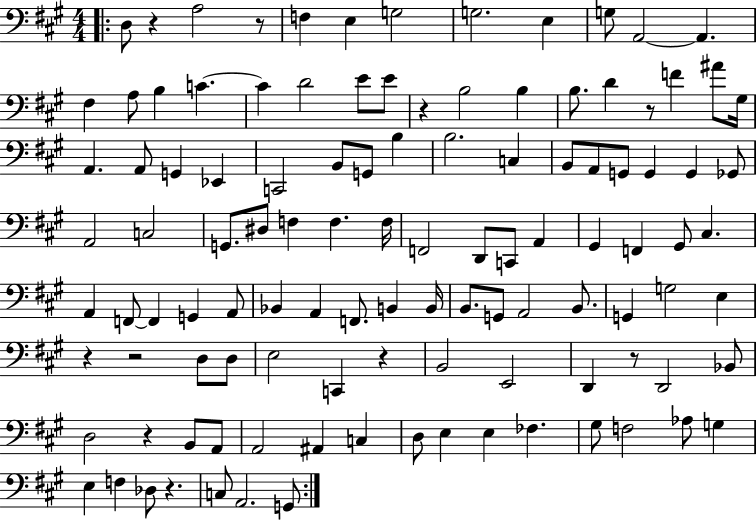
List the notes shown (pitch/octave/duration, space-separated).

D3/e R/q A3/h R/e F3/q E3/q G3/h G3/h. E3/q G3/e A2/h A2/q. F#3/q A3/e B3/q C4/q. C4/q D4/h E4/e E4/e R/q B3/h B3/q B3/e. D4/q R/e F4/q A#4/e G#3/s A2/q. A2/e G2/q Eb2/q C2/h B2/e G2/e B3/q B3/h. C3/q B2/e A2/e G2/e G2/q G2/q Gb2/e A2/h C3/h G2/e. D#3/e F3/q F3/q. F3/s F2/h D2/e C2/e A2/q G#2/q F2/q G#2/e C#3/q. A2/q F2/e F2/q G2/q A2/e Bb2/q A2/q F2/e. B2/q B2/s B2/e. G2/e A2/h B2/e. G2/q G3/h E3/q R/q R/h D3/e D3/e E3/h C2/q R/q B2/h E2/h D2/q R/e D2/h Bb2/e D3/h R/q B2/e A2/e A2/h A#2/q C3/q D3/e E3/q E3/q Fb3/q. G#3/e F3/h Ab3/e G3/q E3/q F3/q Db3/e R/q. C3/e A2/h. G2/e